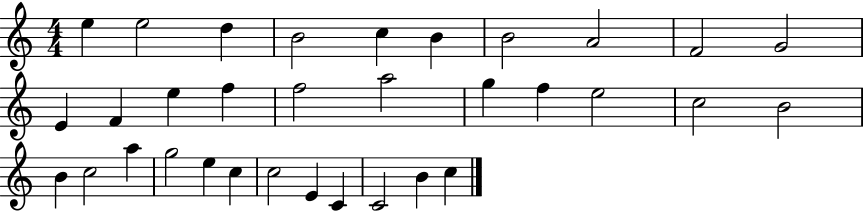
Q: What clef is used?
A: treble